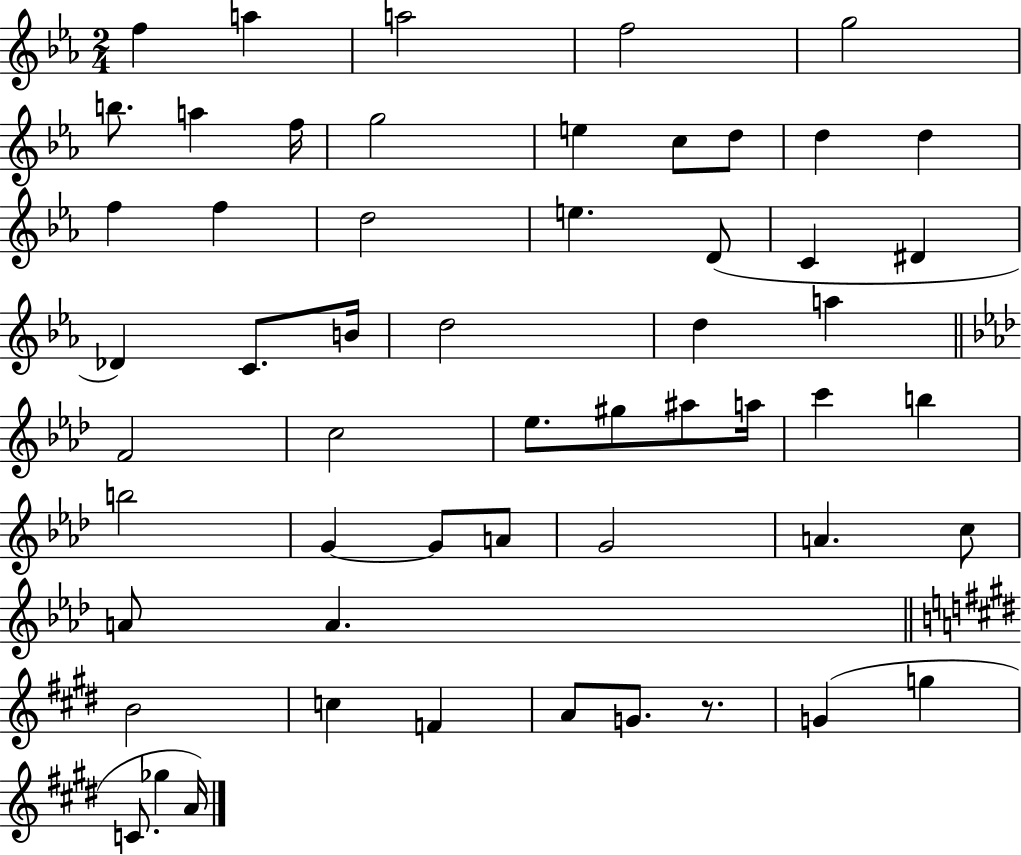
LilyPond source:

{
  \clef treble
  \numericTimeSignature
  \time 2/4
  \key ees \major
  f''4 a''4 | a''2 | f''2 | g''2 | \break b''8. a''4 f''16 | g''2 | e''4 c''8 d''8 | d''4 d''4 | \break f''4 f''4 | d''2 | e''4. d'8( | c'4 dis'4 | \break des'4) c'8. b'16 | d''2 | d''4 a''4 | \bar "||" \break \key aes \major f'2 | c''2 | ees''8. gis''8 ais''8 a''16 | c'''4 b''4 | \break b''2 | g'4~ g'8 a'8 | g'2 | a'4. c''8 | \break a'8 a'4. | \bar "||" \break \key e \major b'2 | c''4 f'4 | a'8 g'8. r8. | g'4( g''4 | \break c'8. ges''4 a'16) | \bar "|."
}